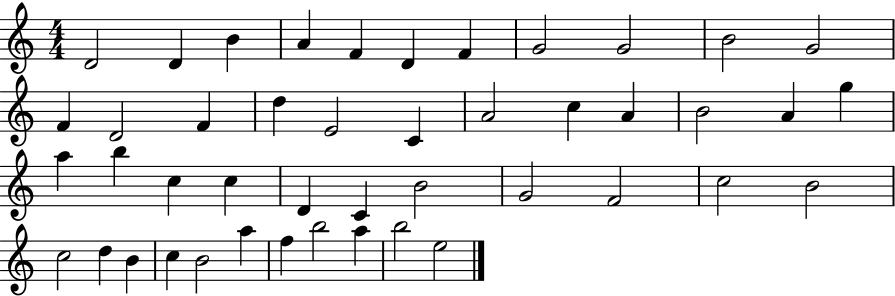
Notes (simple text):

D4/h D4/q B4/q A4/q F4/q D4/q F4/q G4/h G4/h B4/h G4/h F4/q D4/h F4/q D5/q E4/h C4/q A4/h C5/q A4/q B4/h A4/q G5/q A5/q B5/q C5/q C5/q D4/q C4/q B4/h G4/h F4/h C5/h B4/h C5/h D5/q B4/q C5/q B4/h A5/q F5/q B5/h A5/q B5/h E5/h